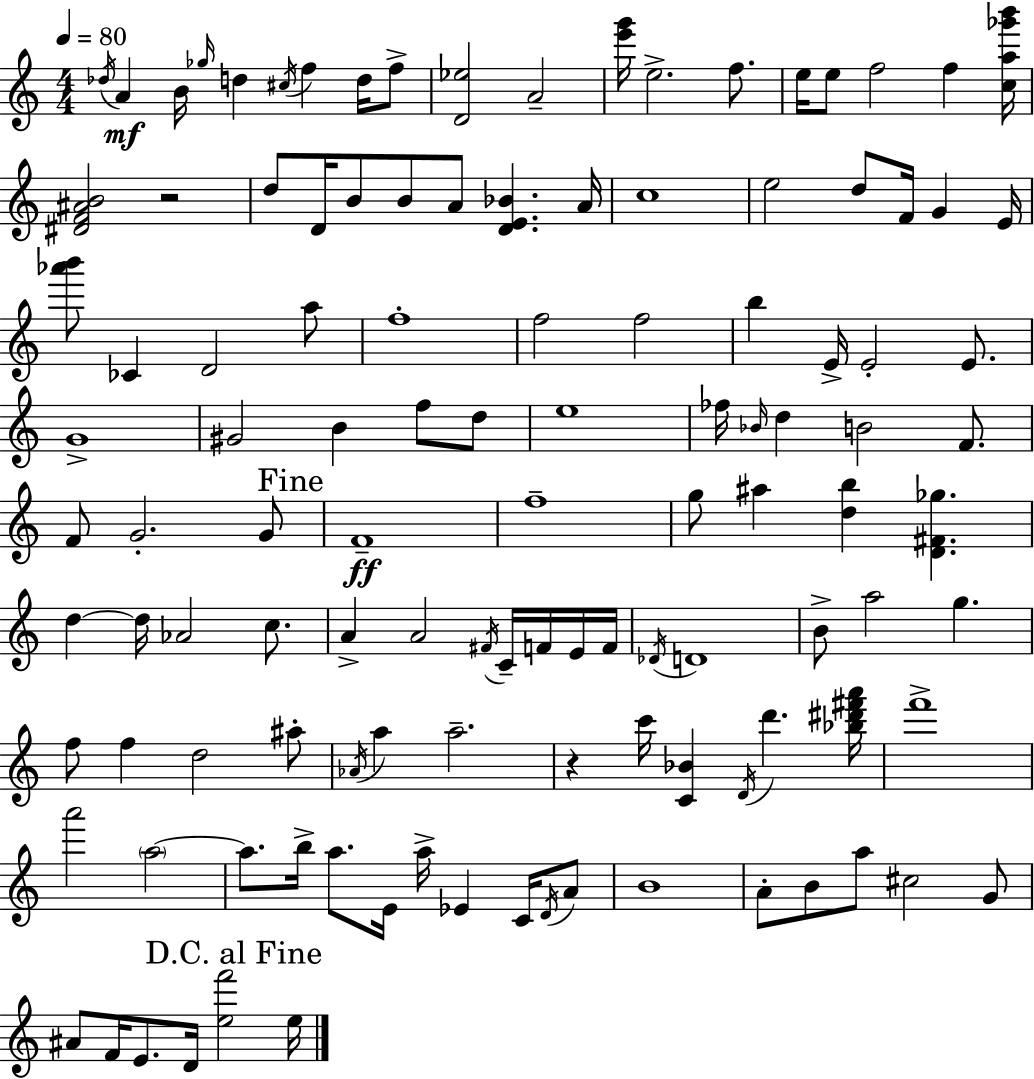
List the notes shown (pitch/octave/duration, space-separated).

{Db5/s} A4/q B4/s {Gb5/s} D5/q {C#5/s} F5/q D5/s F5/e [D4,Eb5]/h A4/h [E6,G6]/s E5/h. F5/e. E5/s E5/e F5/h F5/q [C5,A5,Gb6,B6]/s [D#4,F4,A#4,B4]/h R/h D5/e D4/s B4/e B4/e A4/e [D4,E4,Bb4]/q. A4/s C5/w E5/h D5/e F4/s G4/q E4/s [Ab6,B6]/e Cb4/q D4/h A5/e F5/w F5/h F5/h B5/q E4/s E4/h E4/e. G4/w G#4/h B4/q F5/e D5/e E5/w Fb5/s {Bb4/s} D5/q B4/h F4/e. F4/e G4/h. G4/e F4/w F5/w G5/e A#5/q [D5,B5]/q [D4,F#4,Gb5]/q. D5/q D5/s Ab4/h C5/e. A4/q A4/h {F#4/s} C4/s F4/s E4/s F4/s {Db4/s} D4/w B4/e A5/h G5/q. F5/e F5/q D5/h A#5/e {Ab4/s} A5/q A5/h. R/q C6/s [C4,Bb4]/q {D4/s} D6/q. [Bb5,D#6,F#6,A6]/s F6/w A6/h A5/h A5/e. B5/s A5/e. E4/s A5/s Eb4/q C4/s {D4/s} A4/e B4/w A4/e B4/e A5/e C#5/h G4/e A#4/e F4/s E4/e. D4/s [E5,F6]/h E5/s